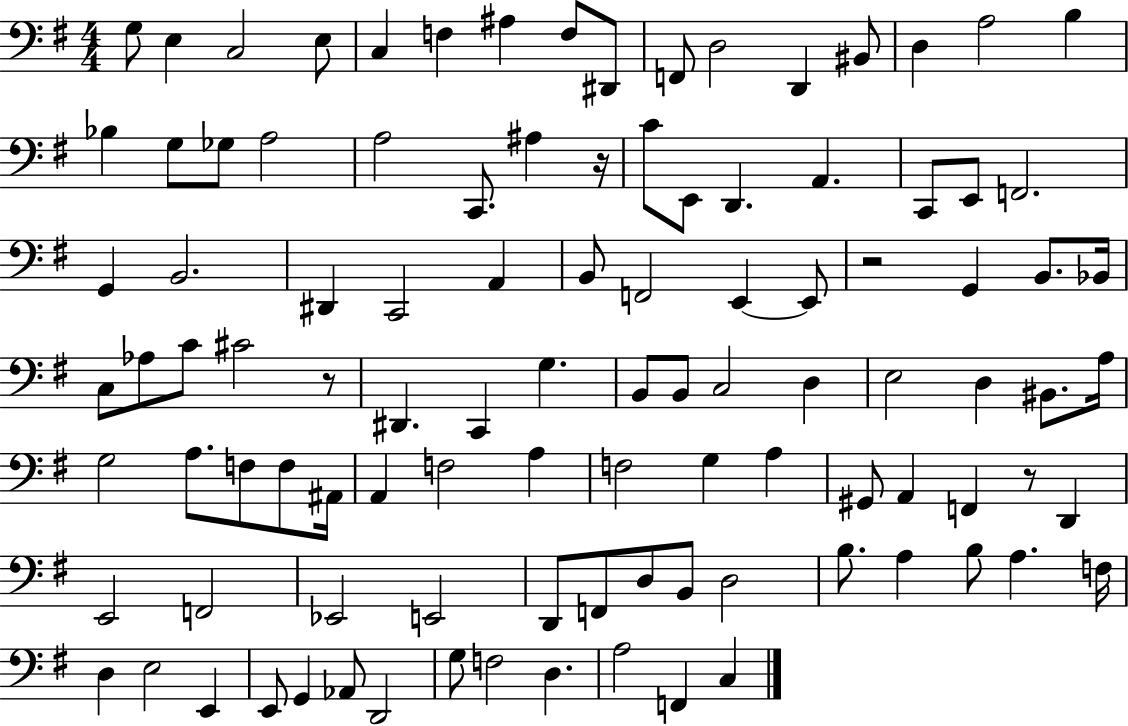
{
  \clef bass
  \numericTimeSignature
  \time 4/4
  \key g \major
  g8 e4 c2 e8 | c4 f4 ais4 f8 dis,8 | f,8 d2 d,4 bis,8 | d4 a2 b4 | \break bes4 g8 ges8 a2 | a2 c,8. ais4 r16 | c'8 e,8 d,4. a,4. | c,8 e,8 f,2. | \break g,4 b,2. | dis,4 c,2 a,4 | b,8 f,2 e,4~ e,8 | r2 g,4 b,8. bes,16 | \break c8 aes8 c'8 cis'2 r8 | dis,4. c,4 g4. | b,8 b,8 c2 d4 | e2 d4 bis,8. a16 | \break g2 a8. f8 f8 ais,16 | a,4 f2 a4 | f2 g4 a4 | gis,8 a,4 f,4 r8 d,4 | \break e,2 f,2 | ees,2 e,2 | d,8 f,8 d8 b,8 d2 | b8. a4 b8 a4. f16 | \break d4 e2 e,4 | e,8 g,4 aes,8 d,2 | g8 f2 d4. | a2 f,4 c4 | \break \bar "|."
}